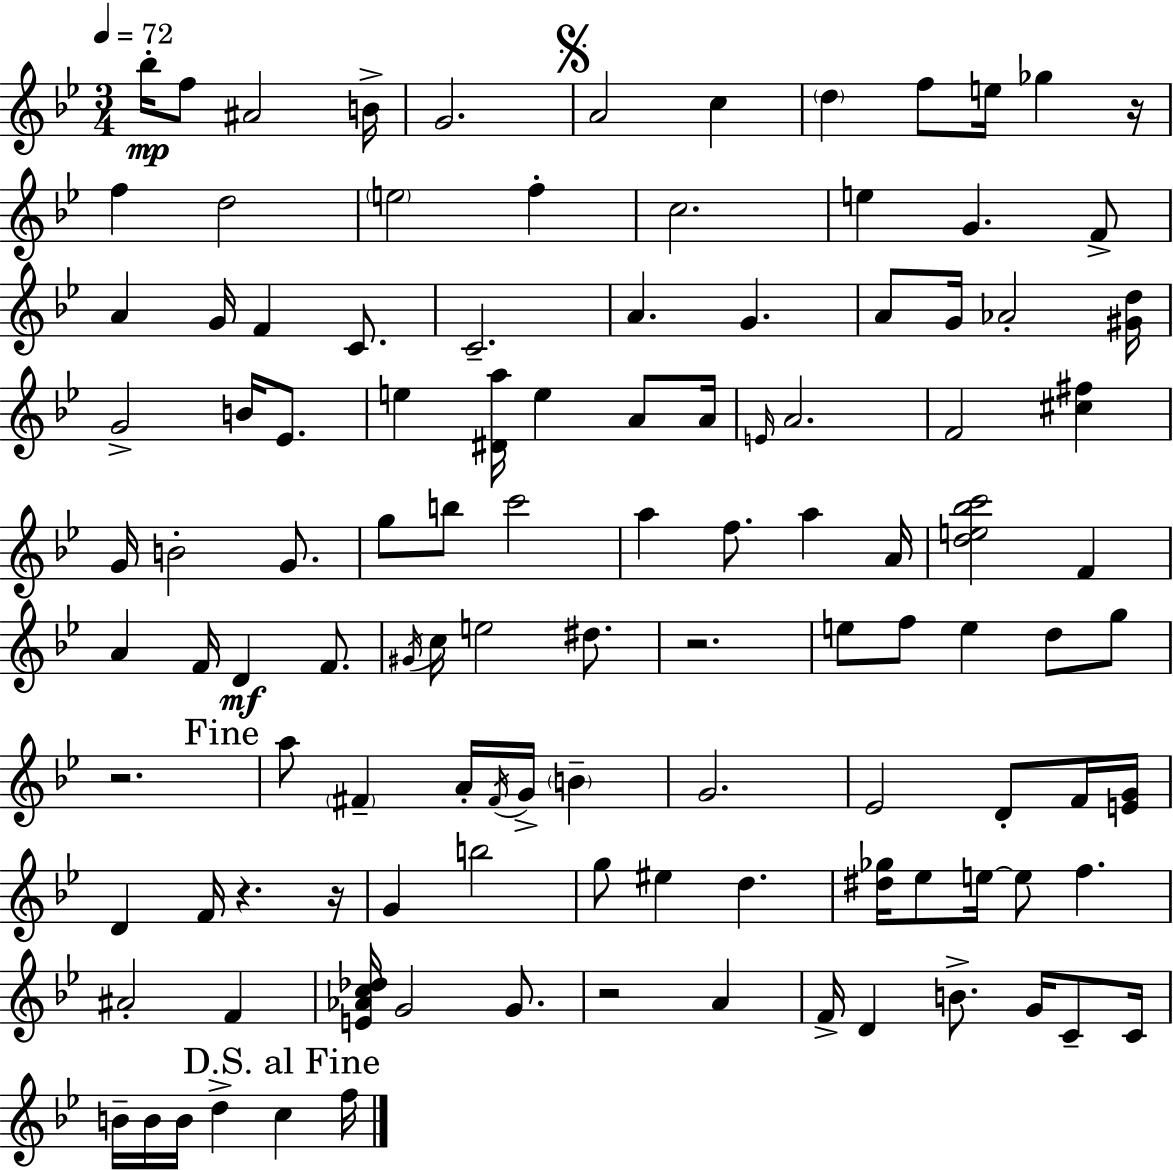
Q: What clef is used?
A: treble